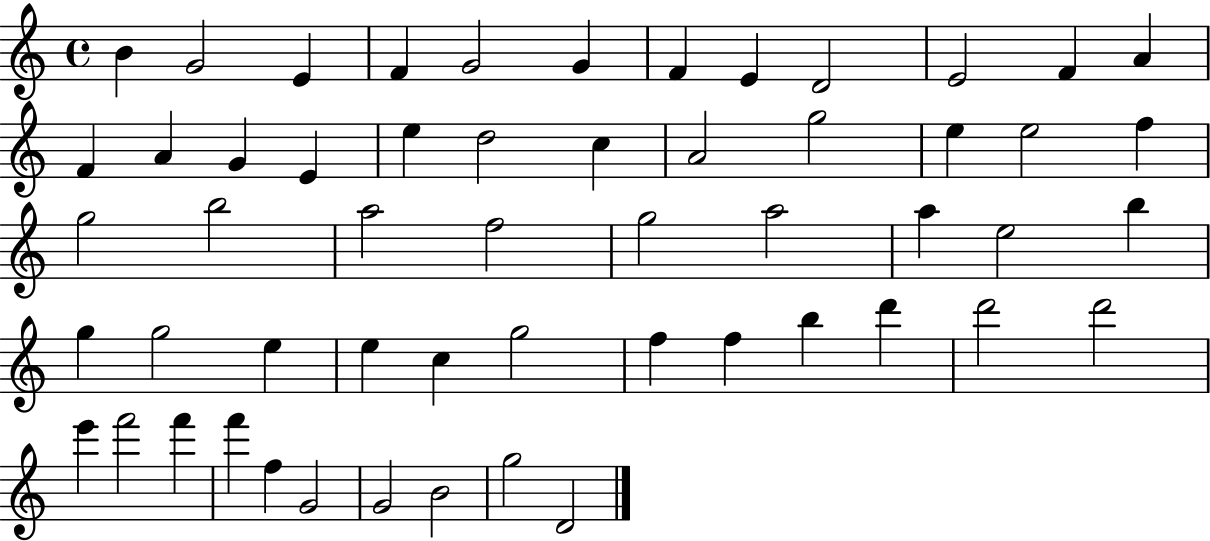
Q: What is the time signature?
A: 4/4